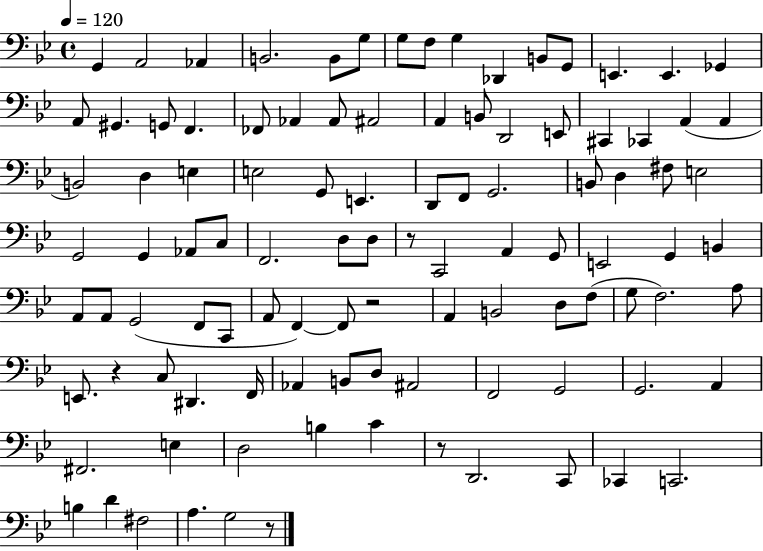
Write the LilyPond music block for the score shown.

{
  \clef bass
  \time 4/4
  \defaultTimeSignature
  \key bes \major
  \tempo 4 = 120
  g,4 a,2 aes,4 | b,2. b,8 g8 | g8 f8 g4 des,4 b,8 g,8 | e,4. e,4. ges,4 | \break a,8 gis,4. g,8 f,4. | fes,8 aes,4 aes,8 ais,2 | a,4 b,8 d,2 e,8 | cis,4 ces,4 a,4( a,4 | \break b,2) d4 e4 | e2 g,8 e,4. | d,8 f,8 g,2. | b,8 d4 fis8 e2 | \break g,2 g,4 aes,8 c8 | f,2. d8 d8 | r8 c,2 a,4 g,8 | e,2 g,4 b,4 | \break a,8 a,8 g,2( f,8 c,8 | a,8 f,4~) f,8 r2 | a,4 b,2 d8 f8( | g8 f2.) a8 | \break e,8. r4 c8 dis,4. f,16 | aes,4 b,8 d8 ais,2 | f,2 g,2 | g,2. a,4 | \break fis,2. e4 | d2 b4 c'4 | r8 d,2. c,8 | ces,4 c,2. | \break b4 d'4 fis2 | a4. g2 r8 | \bar "|."
}